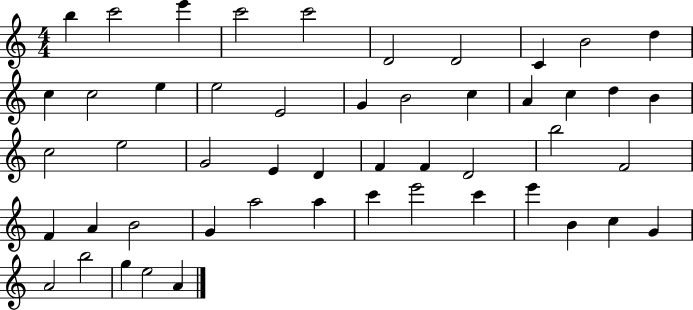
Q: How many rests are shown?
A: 0